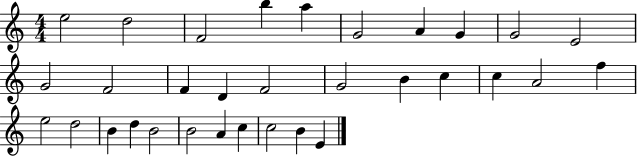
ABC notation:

X:1
T:
M:4/4
L:1/8
K:C
e4 d4 | F4 b2 a2 | G4 A2 G2 | G4 E4 |
G4 F4 | F2 D2 F4 | G4 B2 c2 | c2 A4 f2 |
e4 d4 | B2 d2 B4 | B4 A2 c2 | c4 B2 E2 |]